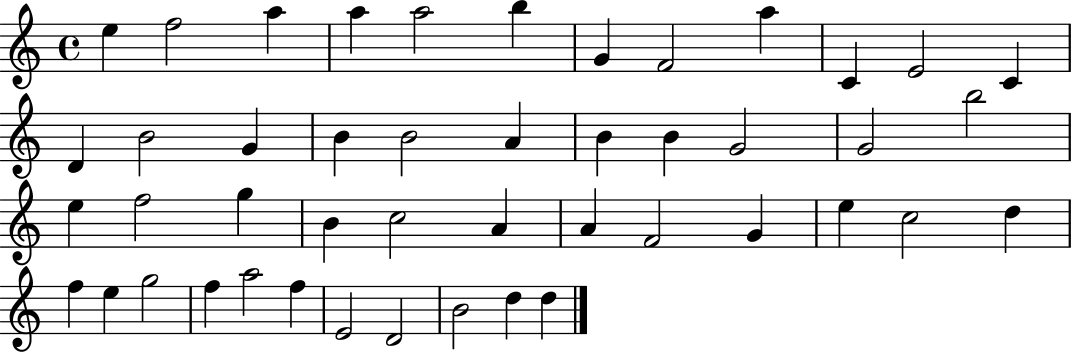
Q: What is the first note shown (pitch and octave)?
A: E5